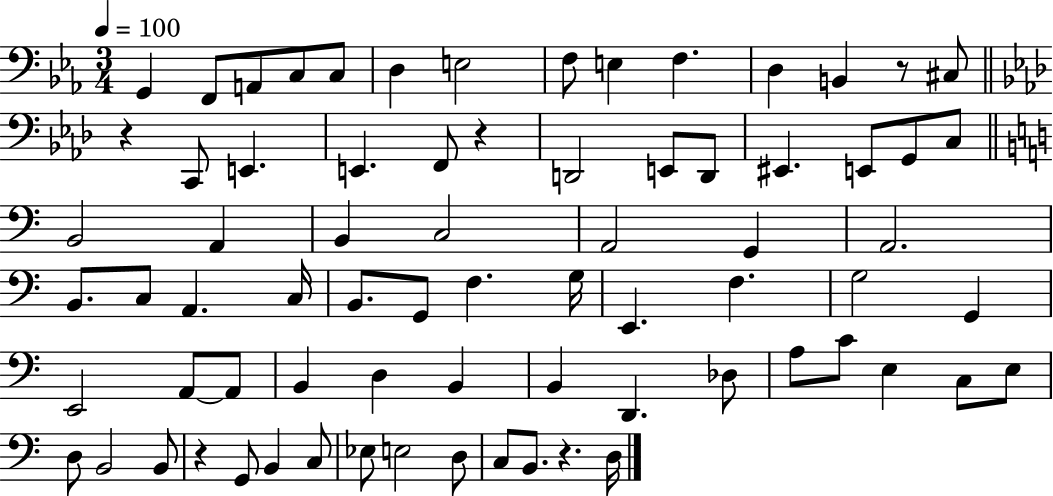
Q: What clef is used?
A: bass